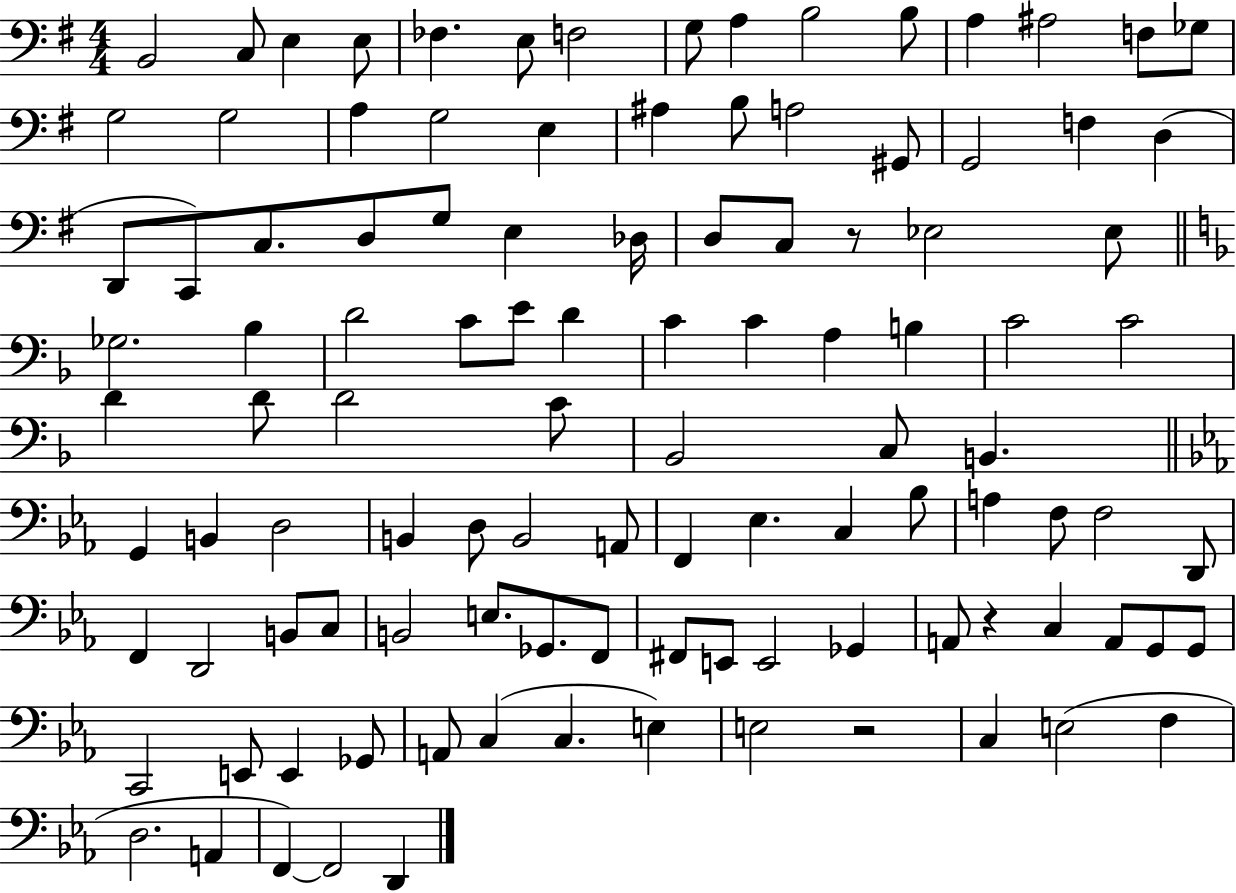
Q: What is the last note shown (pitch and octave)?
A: D2